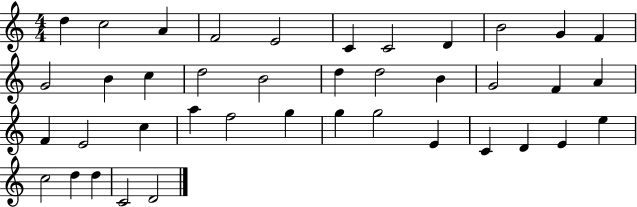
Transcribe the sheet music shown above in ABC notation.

X:1
T:
M:4/4
L:1/8
K:C
d2 c4 A2 | F4 E4 | C2 C4 D2 | B4 G2 F2 |
G4 B2 c2 | d4 B4 | d2 d4 B2 | G4 F2 A2 |
F2 E4 c2 | a2 f4 g2 | g2 g4 E2 | C2 D2 E2 e2 |
c4 d2 d2 | C4 D4 |]